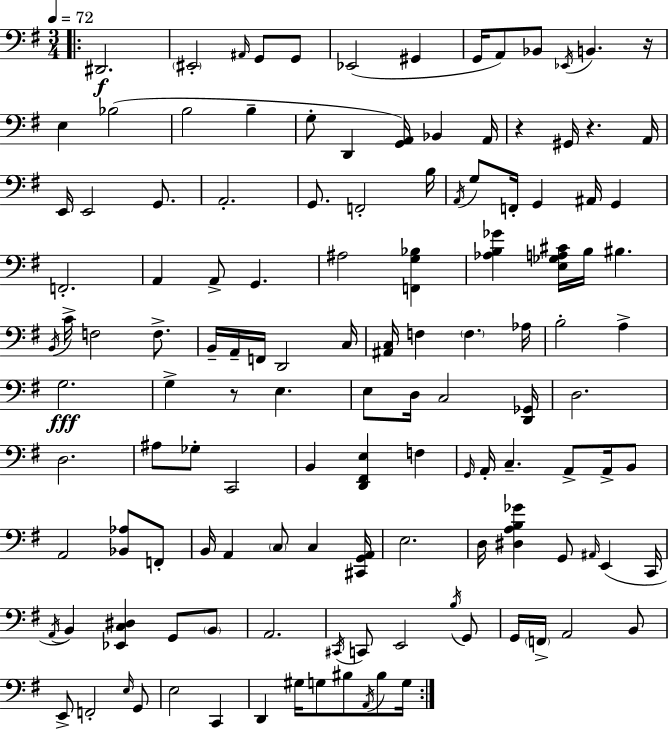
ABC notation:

X:1
T:
M:3/4
L:1/8
Q:1/4=72
K:G clef=bass
|: !f!^D,,6 | .^E,,4 {^A,,/2} G,, G,, | (_E,,4 ^G,,2 | G,,/2 A,,) _B,, {/_E,,/2} =B,,3 z/2 |
E,2 (_B,4 | B,4 !tenuto!B,2 | .G, D,,2 [G,,A,,]/2) _B,,2 A,,/2 | z2 ^G,,/2 z3 A,,/2 |
E,,/2 E,,4 G,,3/2 | .A,,6 | G,,3/2 .=F,,4 B,/2 | {/A,,/2} G, .=F,,/2 G,,2 ^A,,/2 G,,2 |
.=F,,6 | A,,2 !accent!A,, G,,3 | ^A,4 [=F,,G,_B,]2 | [_A,B,_G]2 [E,_G,=A,^C]/2 B,/2 ^B,3 |
{/B,,/2} !accent!C/2 =F,4 !accent!=F,3/2 | !tenuto!B,,/2 !tenuto!A,,/2 =F,,/2 D,,4 C,/2 | [^A,,C,]/2 =F,2 =F,3 _A,/2 | .B,4 !accent!A,2 |
!fff!G,6 | !accent!G,2 z E,3 | E, D,/2 C,4 [D,,_G,,]/2 | D,6 |
D,6 | ^A, ._G, C,,4 | B,,2 [D,,F,,E,]2 =F,2 | {G,,/2} .A,,/2 !tenuto!C,3 !accent!A,, !accent!A,,/2 B,, |
A,,4 [_B,,_A,] .=F,, | B,,/2 A,,2 C, C,2 [^C,,G,,A,,]/2 | E,6 | D,/2 [^D,A,B,_G]2 =G,, {^A,,/2} (E,,2 C,,/2 |
{/A,,/2} B,,2) [_E,,C,^D,]2 G,, B,, | A,,6 | {/^C,,/2} =C,, E,,4 {/B,/2} G,, | G,,/2 !accent!=F,,/2 A,,4 B,, |
!accent!E,, .=F,,4 {E,/2} G,, | E,4 C,,2 | D,,2 ^G,/2 =G, ^B, {/A,,/2} ^B, =G,/2 :|